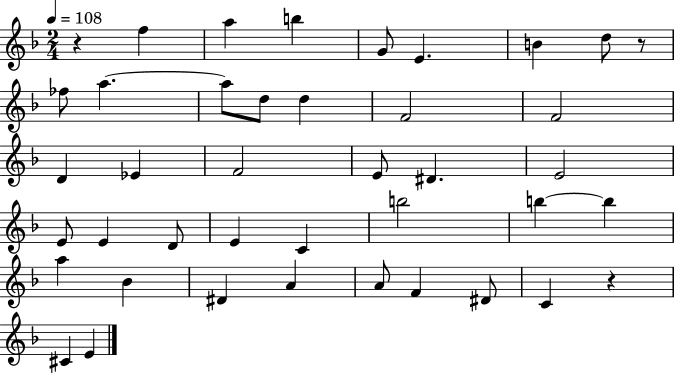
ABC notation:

X:1
T:
M:2/4
L:1/8
Q:1/4=108
K:F
z2 f2 | a2 =b2 | G E3 | =B2 d z |
_f a3- | a d d2 | F4 | F4 |
D2 _E2 | F4 | E ^D3 | E4 |
E E2 D | E2 C2 | =b4 | =b2- =b2 |
a2 B2 | ^D2 A2 | A F2 ^D | C2 z2 |
^C2 E2 |]